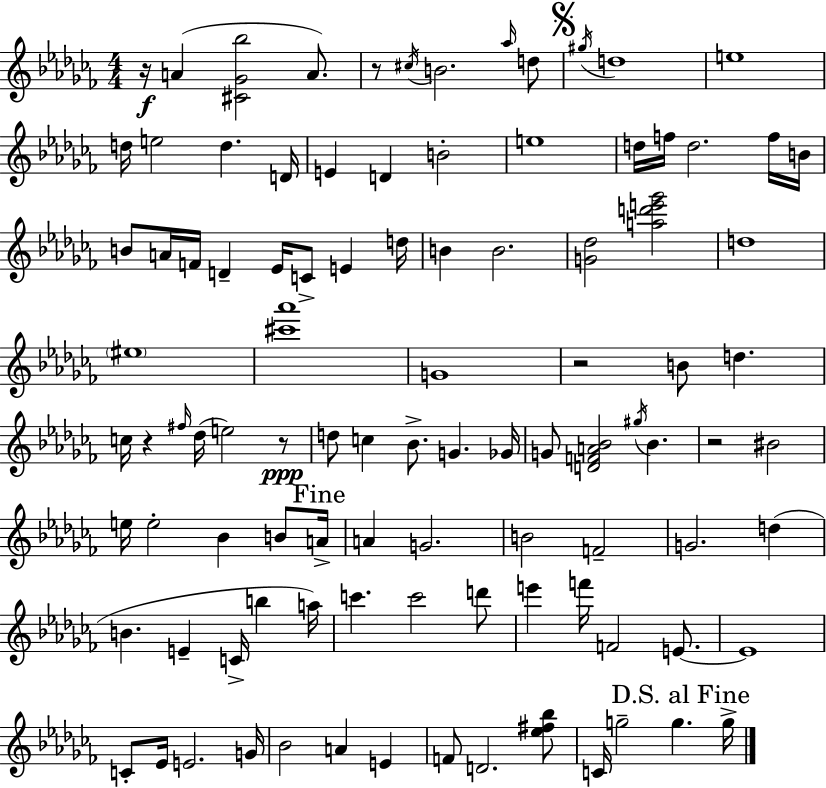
{
  \clef treble
  \numericTimeSignature
  \time 4/4
  \key aes \minor
  r16\f a'4( <cis' ges' bes''>2 a'8.) | r8 \acciaccatura { cis''16 } b'2. \grace { aes''16 } d''8 | \mark \markup { \musicglyph "scripts.segno" } \acciaccatura { gis''16 } d''1 | e''1 | \break d''16 e''2 d''4. d'16 | e'4 d'4 b'2-. | e''1 | d''16 f''16 d''2. f''16 b'16 | \break b'8 a'16 f'16 d'4-- ees'16 c'8-> e'4 d''16 | b'4 b'2. | <g' des''>2 <a'' d''' e''' ges'''>2 | d''1 | \break \parenthesize eis''1 | <cis''' aes'''>1 | g'1 | r2 b'8 d''4. | \break c''16 r4 \grace { fis''16 }( des''16 e''2) r8\ppp | d''8 c''4 bes'8.-> g'4. ges'16 | g'8 <d' f' a' bes'>2 \acciaccatura { gis''16 } bes'4. | r2 bis'2 | \break e''16 e''2-. bes'4 b'8 a'16-> | \once \override Score.RehearsalMark.break-visibility = #begin-of-line-invisible \once \override Score.RehearsalMark.self-alignment-X = #RIGHT \mark "Fine" a'4 g'2. | b'2 f'2-- | g'2. d''4( | \break b'4. e'4-- c'16-> b''4 a''16) | c'''4. c'''2 d'''8 | e'''4 f'''16 f'2 e'8.~ | e'1 | \break c'8-. ees'16 e'2. g'16 | bes'2 a'4 e'4 | f'8 d'2. <ees'' fis'' bes''>8 | c'16 g''2-- g''4. g''16-> | \break \once \override Score.RehearsalMark.break-visibility = #begin-of-line-invisible \once \override Score.RehearsalMark.self-alignment-X = #RIGHT \mark "D.S. al Fine" \bar "|."
}